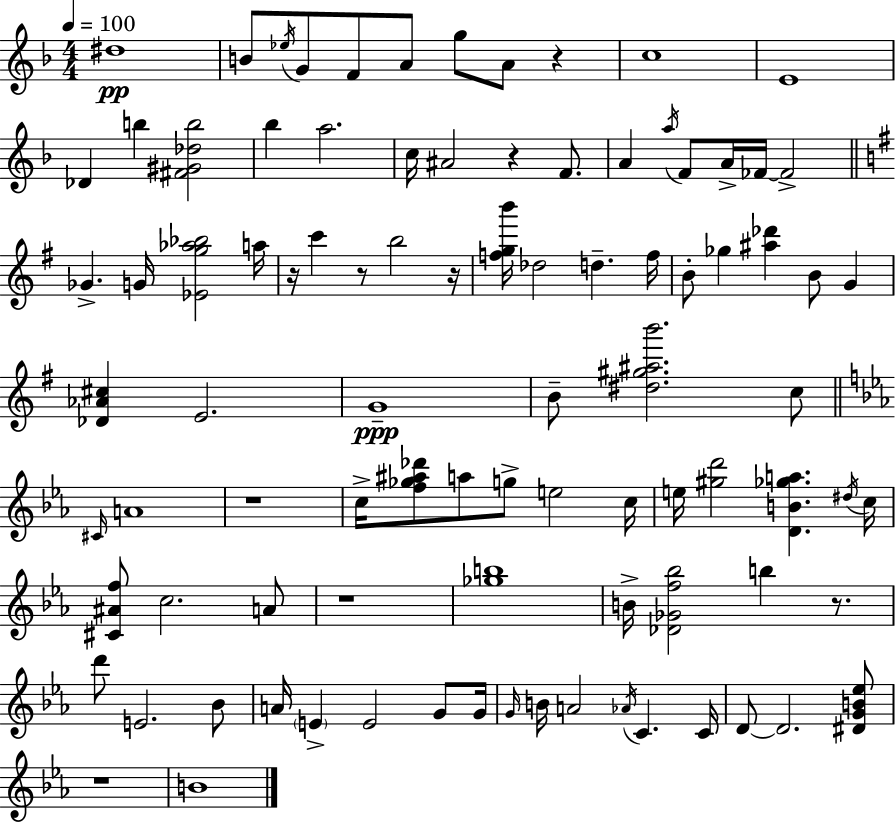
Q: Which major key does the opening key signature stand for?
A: F major